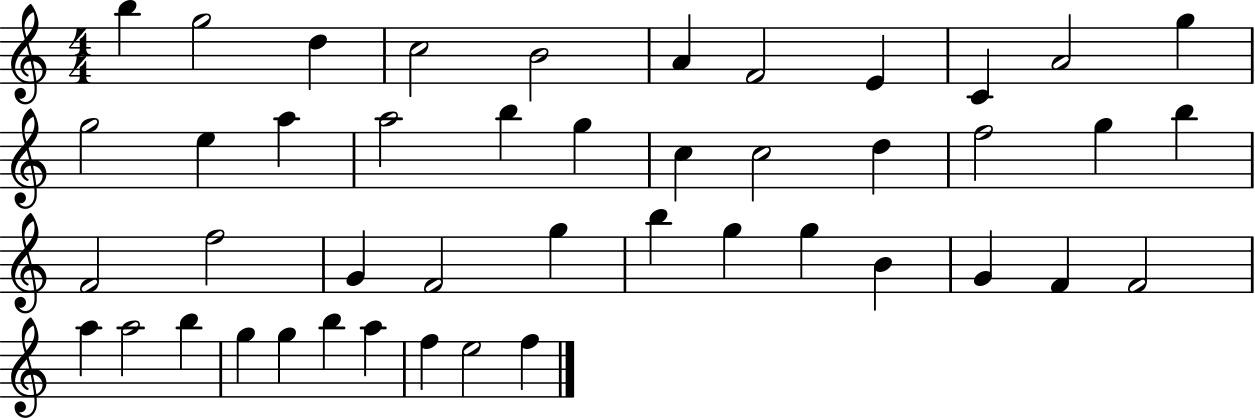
X:1
T:
M:4/4
L:1/8
K:C
b2 g4 d2 | c4 B4 | A2 F4 E2 | C2 A4 g2 |
g4 e2 a2 | a4 b2 g2 | c2 c4 d2 | f4 g2 b2 |
F4 f4 | G2 F4 g2 | b2 g2 g2 B2 | G2 F2 F4 |
a2 a4 b2 | g2 g2 b2 a2 | f2 e4 f2 |]